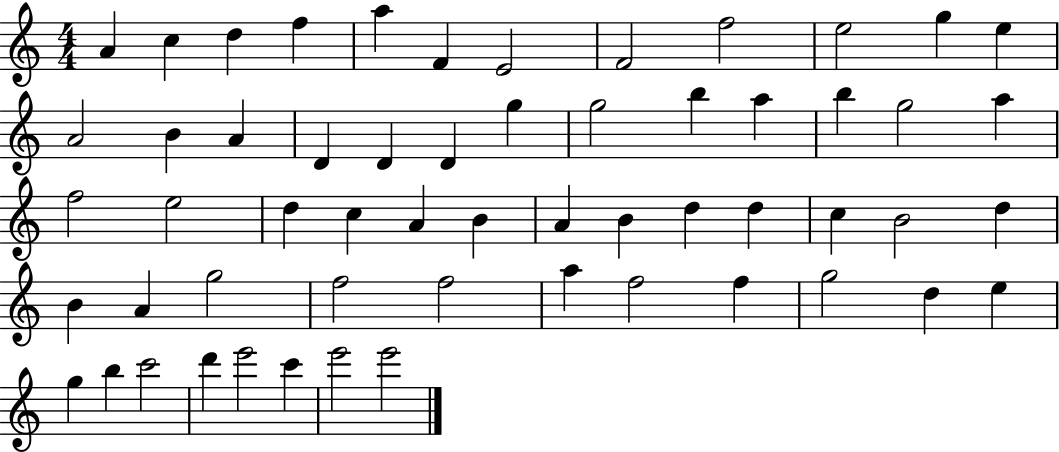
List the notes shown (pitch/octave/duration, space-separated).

A4/q C5/q D5/q F5/q A5/q F4/q E4/h F4/h F5/h E5/h G5/q E5/q A4/h B4/q A4/q D4/q D4/q D4/q G5/q G5/h B5/q A5/q B5/q G5/h A5/q F5/h E5/h D5/q C5/q A4/q B4/q A4/q B4/q D5/q D5/q C5/q B4/h D5/q B4/q A4/q G5/h F5/h F5/h A5/q F5/h F5/q G5/h D5/q E5/q G5/q B5/q C6/h D6/q E6/h C6/q E6/h E6/h